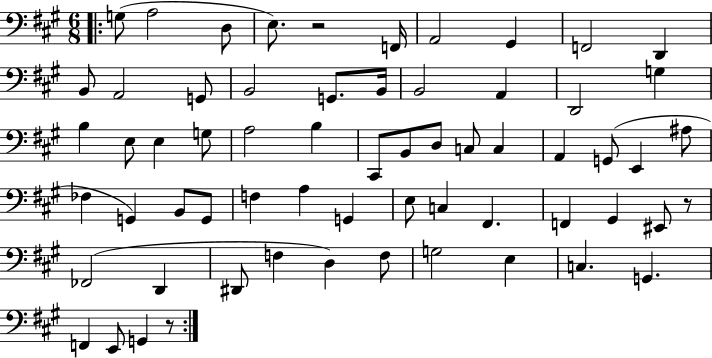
G3/e A3/h D3/e E3/e. R/h F2/s A2/h G#2/q F2/h D2/q B2/e A2/h G2/e B2/h G2/e. B2/s B2/h A2/q D2/h G3/q B3/q E3/e E3/q G3/e A3/h B3/q C#2/e B2/e D3/e C3/e C3/q A2/q G2/e E2/q A#3/e Fb3/q G2/q B2/e G2/e F3/q A3/q G2/q E3/e C3/q F#2/q. F2/q G#2/q E#2/e R/e Fb2/h D2/q D#2/e F3/q D3/q F3/e G3/h E3/q C3/q. G2/q. F2/q E2/e G2/q R/e